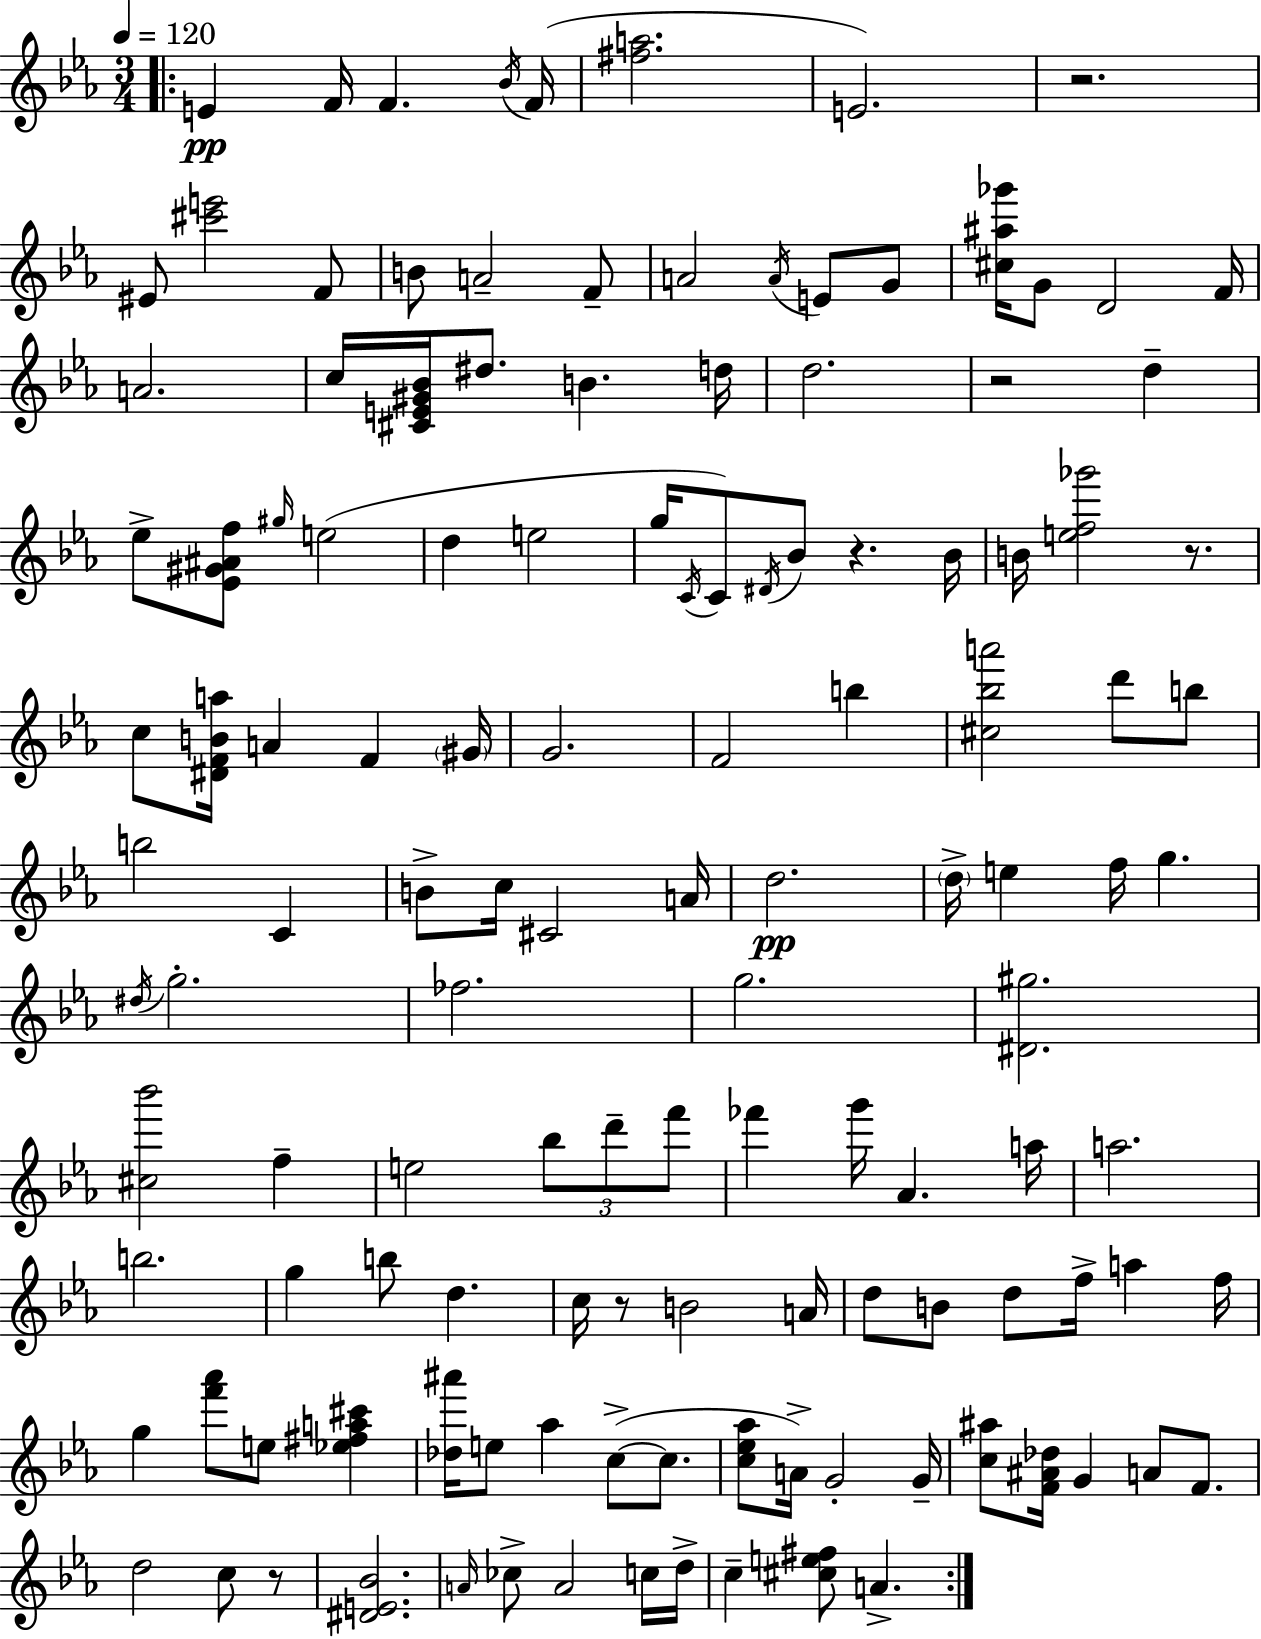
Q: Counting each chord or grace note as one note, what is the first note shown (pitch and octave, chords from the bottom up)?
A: E4